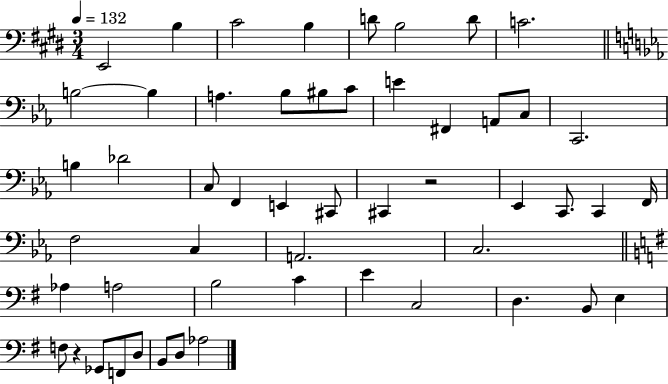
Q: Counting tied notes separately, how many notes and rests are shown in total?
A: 52